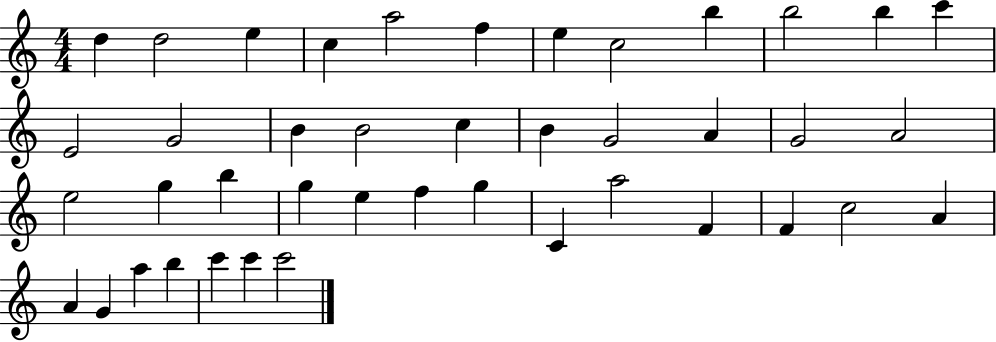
D5/q D5/h E5/q C5/q A5/h F5/q E5/q C5/h B5/q B5/h B5/q C6/q E4/h G4/h B4/q B4/h C5/q B4/q G4/h A4/q G4/h A4/h E5/h G5/q B5/q G5/q E5/q F5/q G5/q C4/q A5/h F4/q F4/q C5/h A4/q A4/q G4/q A5/q B5/q C6/q C6/q C6/h